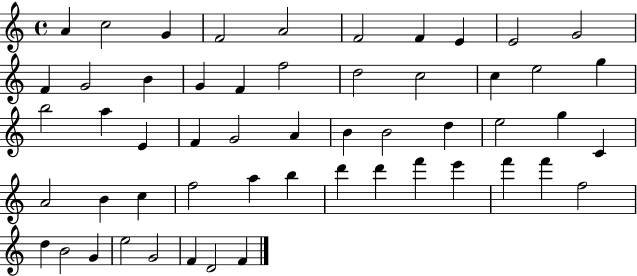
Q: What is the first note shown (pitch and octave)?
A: A4